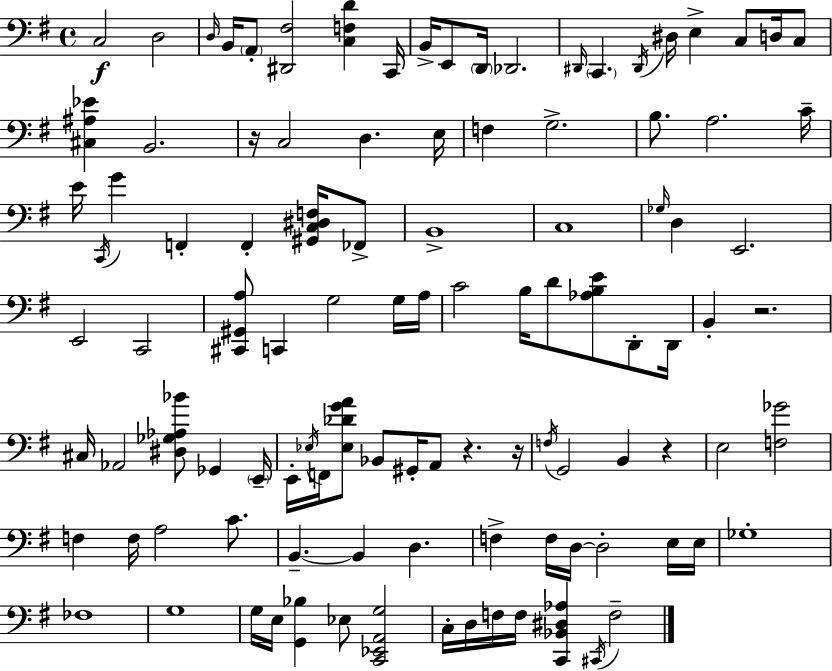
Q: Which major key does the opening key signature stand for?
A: G major